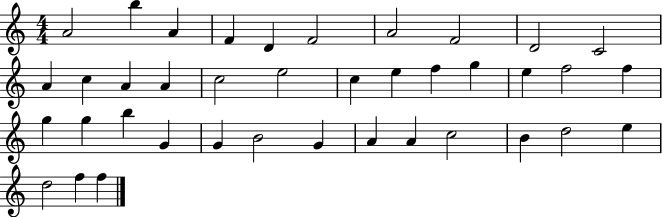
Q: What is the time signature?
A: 4/4